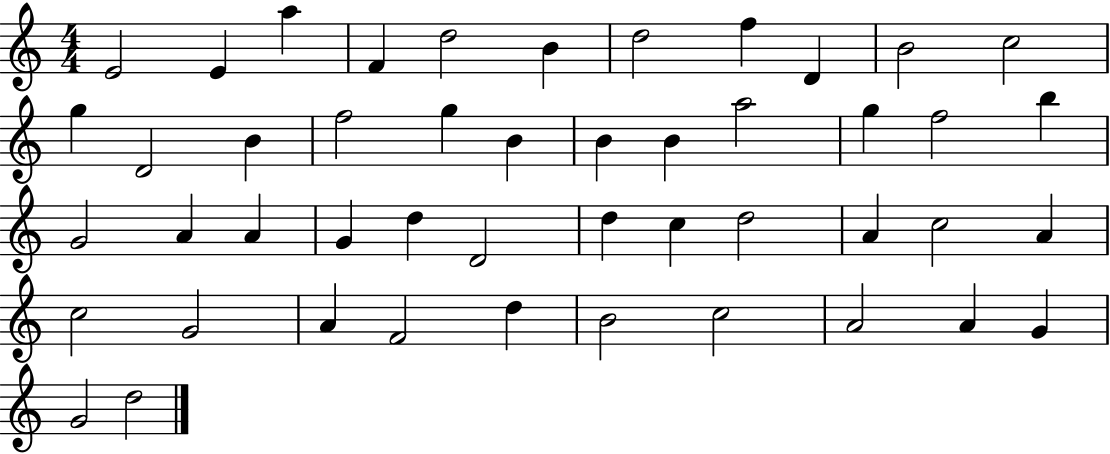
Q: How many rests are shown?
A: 0